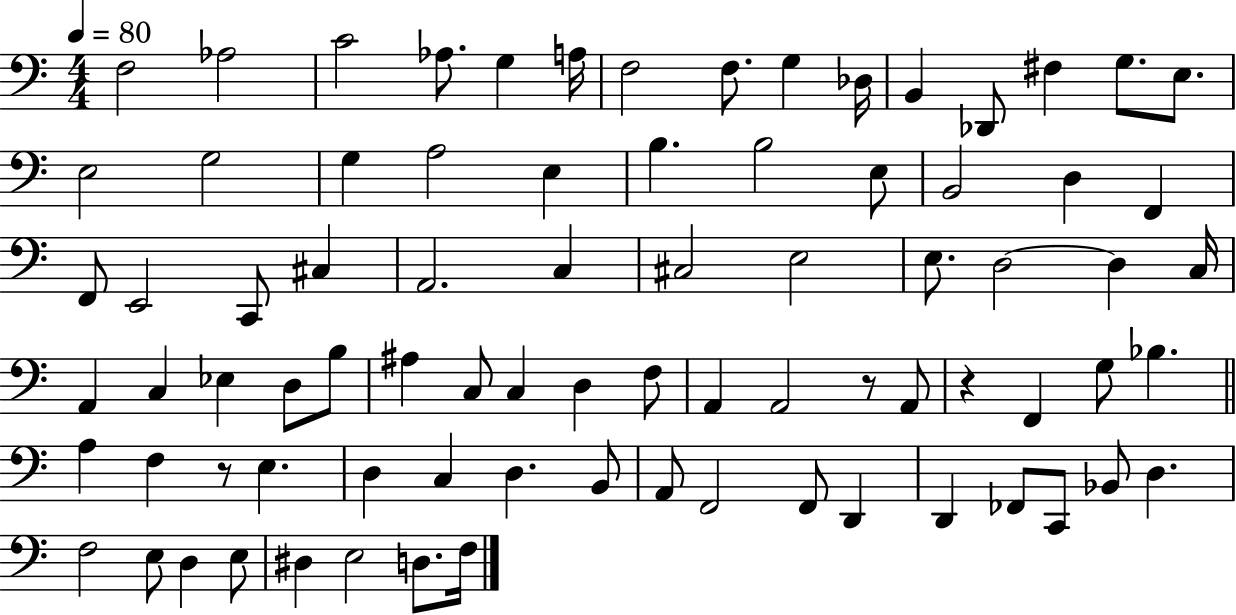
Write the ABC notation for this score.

X:1
T:
M:4/4
L:1/8
Q:1/4=80
K:C clef=bass
F,4 _A,4 | C4 _A,3/2 G,2 =A,/2 | F,4 F,3/2 G,2 _D,/2 | B,,2 _D,, ^F,2 G,3/2 E,3/2 |
E,4 G,4 | G,2 A,4 E,2 | B,3 B,4 E, | B,,4 D,2 F,,2 |
F,, E,,4 C,, ^C,2 | A,,6 C,2 | ^C,4 E,4 | E,3/2 D,4- D,2 C,/2 |
A,,2 C,2 _E,2 D, B, | ^A,2 C, C,2 D,2 F, | A,,2 A,,4 z A,, | z2 F,,2 G, _B,3 ||
K:C clef=bass
A,2 F,2 z E,3 | D,2 C,2 D,3 B,, | A,, F,,4 F,, D,,2 | D,,2 _F,, C,, _B,, D,3 |
F,4 E, D,2 E, | ^D,2 E,4 =D,3/2 F,/2 |]